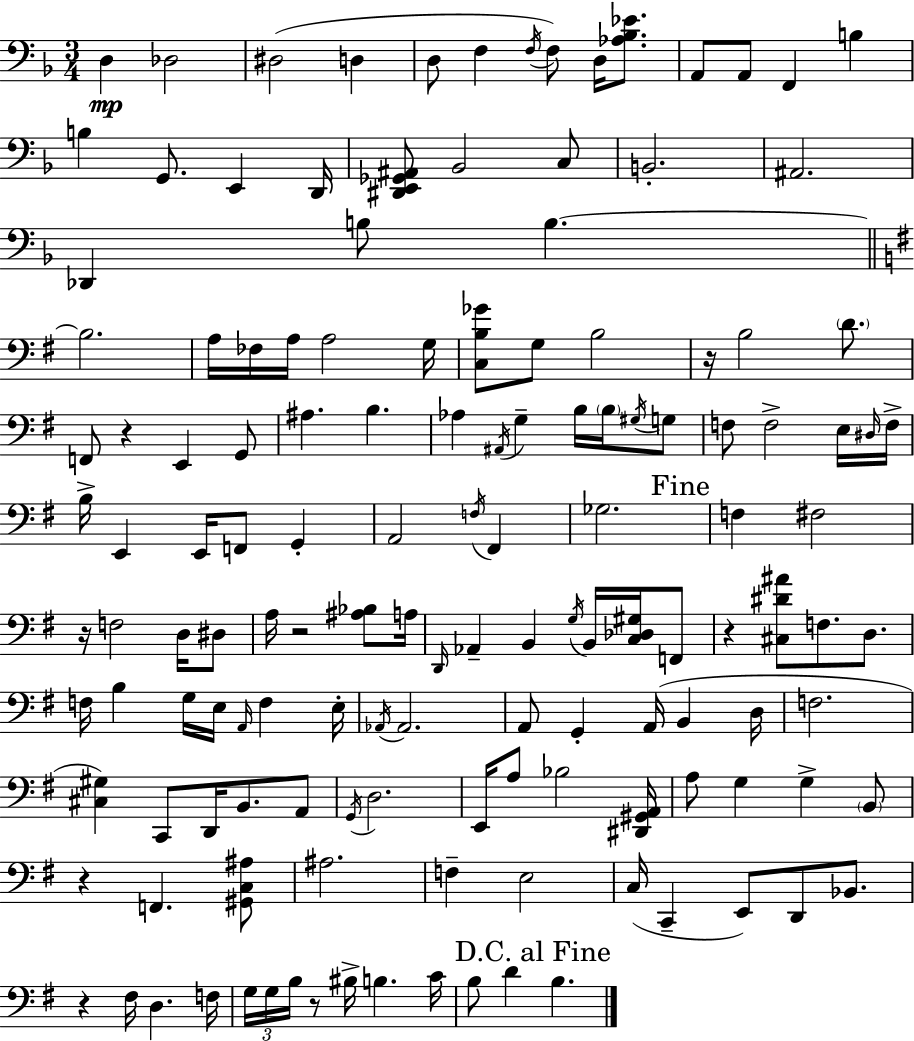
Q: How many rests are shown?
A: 8